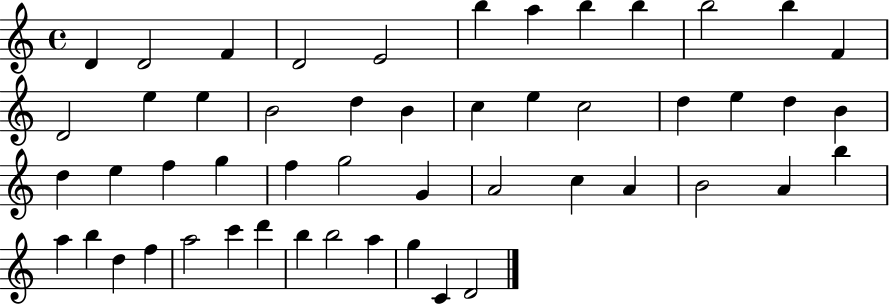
{
  \clef treble
  \time 4/4
  \defaultTimeSignature
  \key c \major
  d'4 d'2 f'4 | d'2 e'2 | b''4 a''4 b''4 b''4 | b''2 b''4 f'4 | \break d'2 e''4 e''4 | b'2 d''4 b'4 | c''4 e''4 c''2 | d''4 e''4 d''4 b'4 | \break d''4 e''4 f''4 g''4 | f''4 g''2 g'4 | a'2 c''4 a'4 | b'2 a'4 b''4 | \break a''4 b''4 d''4 f''4 | a''2 c'''4 d'''4 | b''4 b''2 a''4 | g''4 c'4 d'2 | \break \bar "|."
}